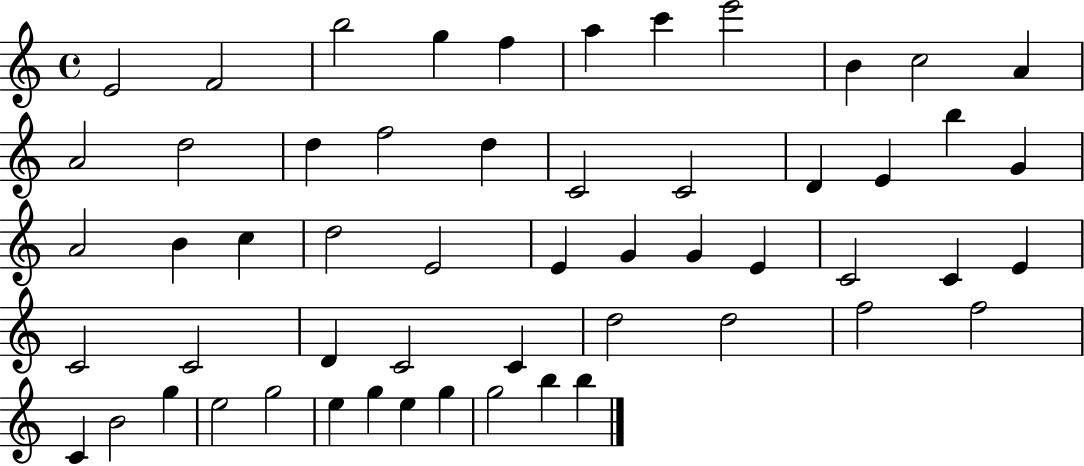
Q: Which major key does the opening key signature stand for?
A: C major